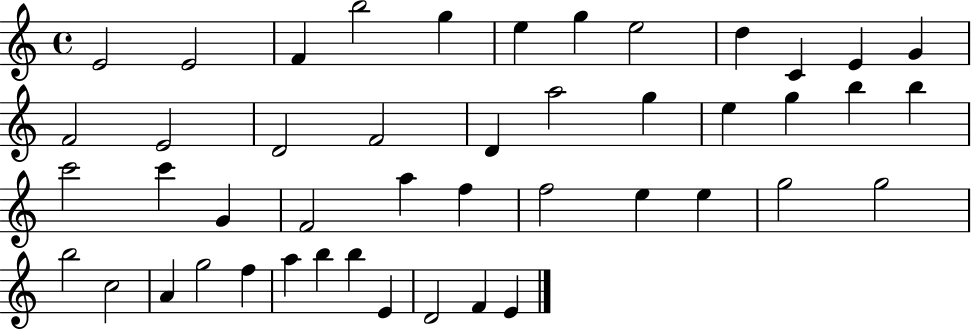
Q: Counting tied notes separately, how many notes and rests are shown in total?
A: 46